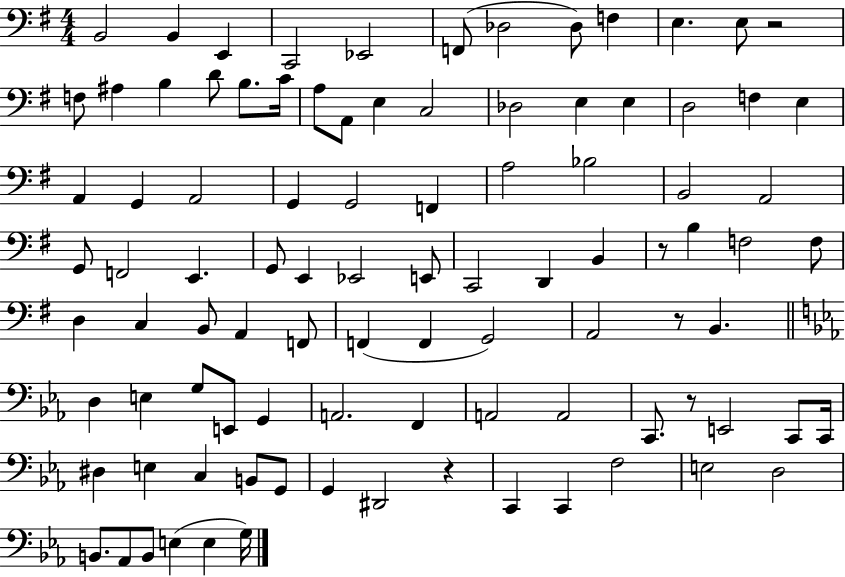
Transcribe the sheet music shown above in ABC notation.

X:1
T:
M:4/4
L:1/8
K:G clef=bass
B,,4 B,,2 E,,2 | C,,4 _E,,4 | (=F,, _D,4 _D,) =F,2 | E,3 E, z4 |
=F, ^A,2 B,2 D B,3/2 C/2 | A, A,, E,2 C,4 | _D,4 E,2 E,2 | D,4 =F,2 E,2 |
A,,2 G,,2 A,,4 | G,,2 G,,4 =F,,2 | A,4 _B,4 | B,,4 A,,4 |
G,, =F,,4 E,,3 | G,, E,,2 _E,,4 =E,, | C,,4 D,,2 B,,2 | z B,2 =F,4 =F, |
D,2 C,2 B,, A,,2 =F,, | (=F,,2 =F,,2 G,,4) | A,,4 z B,,3 ||
K:Cm clef=bass
D,2 =E,2 G, =E,, G,,2 | =A,,6 F,,2 | =A,,4 =A,,4 | C,,3/2 z =E,,4 C,, C,,/2 |
^D,2 =E,2 C,2 =B,, G,, | G,,2 ^D,,4 z2 | C,,2 C,,2 F,4 | =E,4 D,4 |
=B,,3/2 A,, =B,, (=E,2 =E,2 G,/2) |]